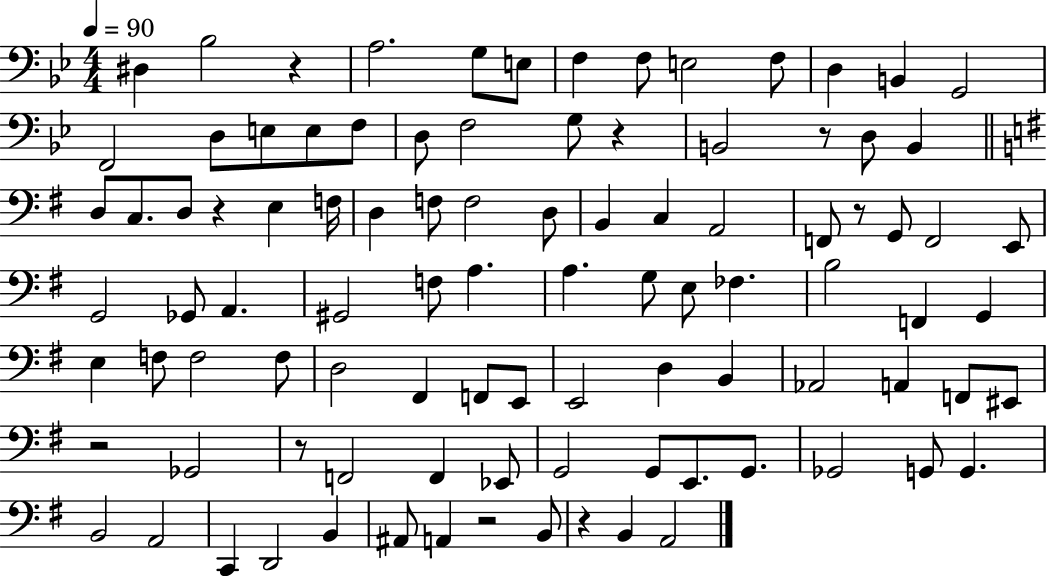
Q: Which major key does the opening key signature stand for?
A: Bb major